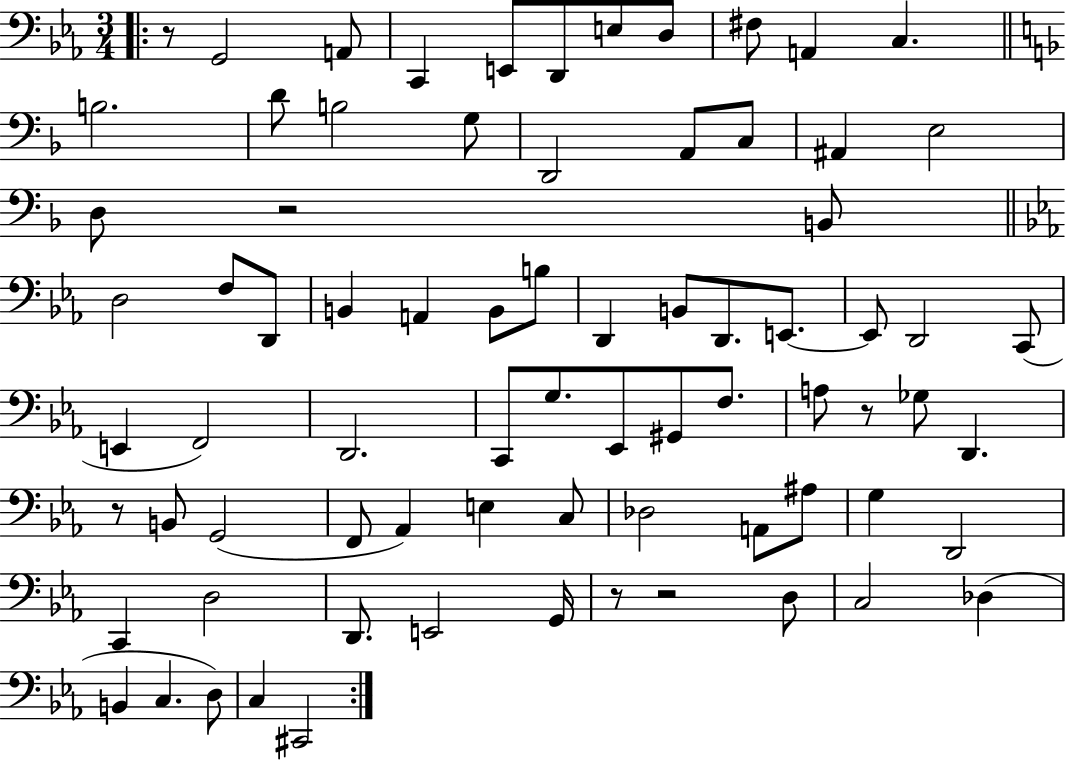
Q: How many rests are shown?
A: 6